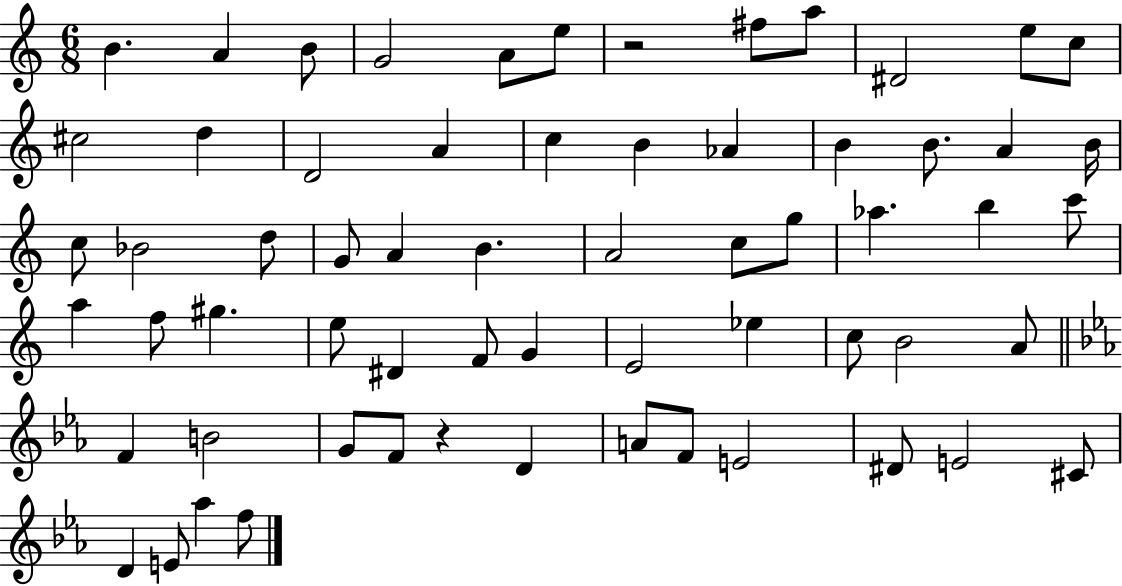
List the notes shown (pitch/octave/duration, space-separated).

B4/q. A4/q B4/e G4/h A4/e E5/e R/h F#5/e A5/e D#4/h E5/e C5/e C#5/h D5/q D4/h A4/q C5/q B4/q Ab4/q B4/q B4/e. A4/q B4/s C5/e Bb4/h D5/e G4/e A4/q B4/q. A4/h C5/e G5/e Ab5/q. B5/q C6/e A5/q F5/e G#5/q. E5/e D#4/q F4/e G4/q E4/h Eb5/q C5/e B4/h A4/e F4/q B4/h G4/e F4/e R/q D4/q A4/e F4/e E4/h D#4/e E4/h C#4/e D4/q E4/e Ab5/q F5/e